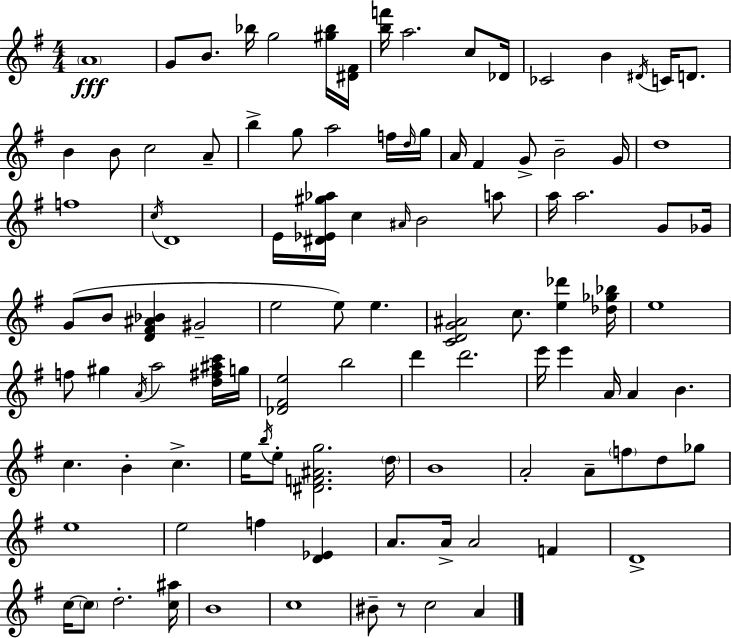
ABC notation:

X:1
T:
M:4/4
L:1/8
K:Em
!fff!A8 | G B3/2 _b/2 g4 [^g_b]/2 [^DF]/2 | [b=f']/2 a6 c _D/2 | _C4 B2 {/^D/2} =C/2 =D3/2 |
B2 B c4 !tenuto!A | !accent!b2 g a4 =f/2 {d/2} g/2 | A/2 F2 !accent!G !tenuto!B4 G/2 | d8 |
=f8 | {/c/2} D8 | E/2 [^D_E^g_a]/2 c2 {^A/2} B4 =a | a/2 a6 G _G/2 |
(G B [DF^A_B]2 !tenuto!^G4 | e4 e) e3 | [CDG^A]4 c3/2 [e_d']2 [_d_g_b]/2 | e8 |
=f ^g2 {/A/2} a4 [d^f^ac']/2 =g/2 | [_DFe]4 b4 | d'2 d'6 | e'/2 e'2 A/2 A2 B3 |
c3 .B2 !accent!c3 | e/2 {/b/2} .e [^D=F^Ag]6 =d/2 | B8 | .A4 !tenuto!A =f d _g |
e8 | e4 =f2 [D_E]2 | A3/2 !accent!A/2 A4 =F2 | !accent!D8 |
c/2- c .d6 [c^a]/2 | B8 | c8 | !tenuto!^B z c4 A2 |]